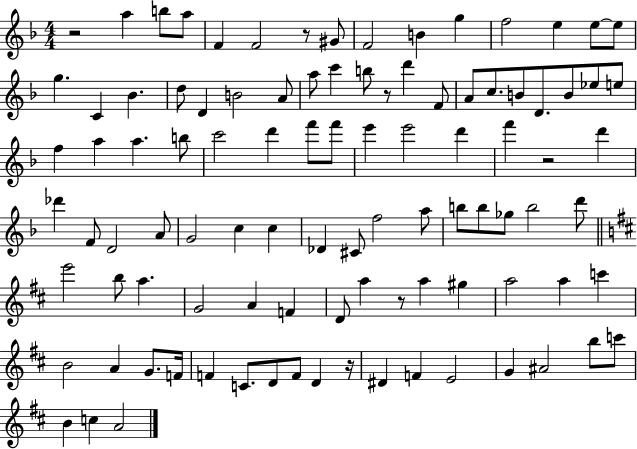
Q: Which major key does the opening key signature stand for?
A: F major